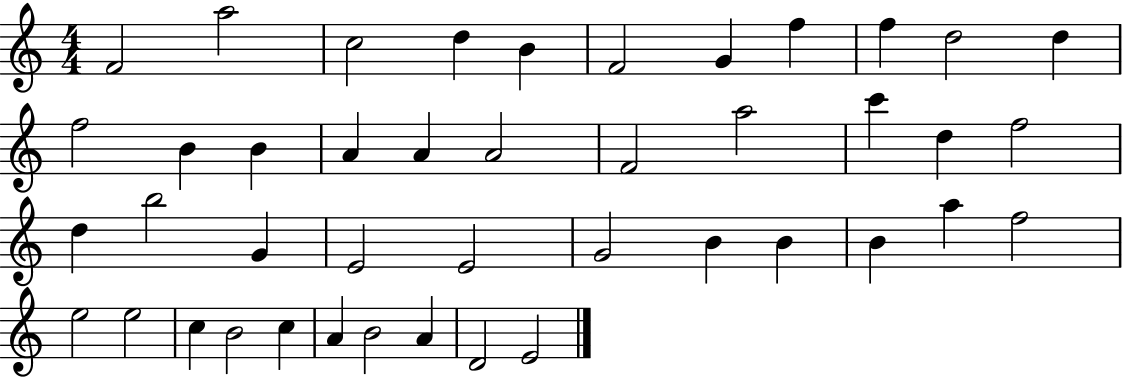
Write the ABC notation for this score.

X:1
T:
M:4/4
L:1/8
K:C
F4 a4 | c4 d2 B2 | F4 G2 f2 | f2 d4 d2 |
f4 B2 B2 | A2 A2 A4 | F4 a4 | c'2 d2 f4 |
d2 b4 G2 | E4 E4 | G4 B2 B2 | B2 a2 f4 |
e4 e4 | c2 B4 c2 | A2 B4 A2 | D4 E4 |]